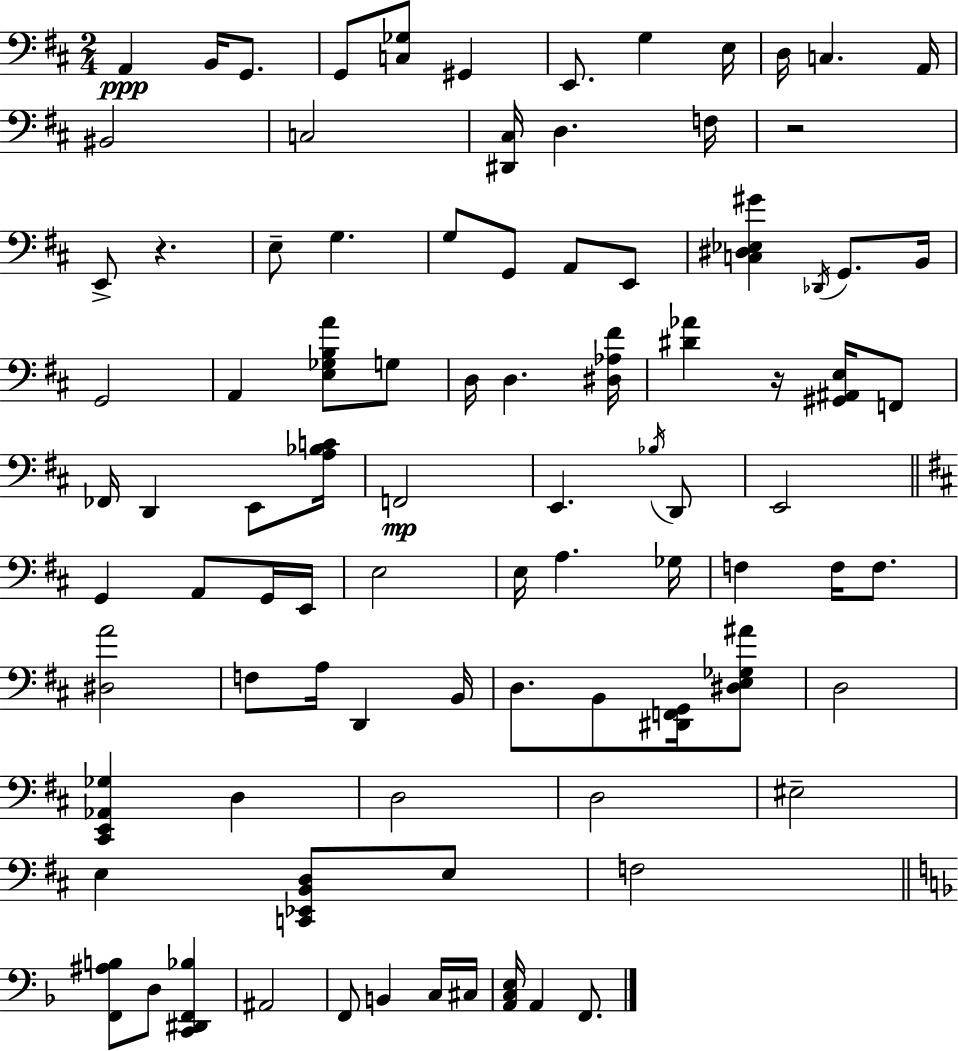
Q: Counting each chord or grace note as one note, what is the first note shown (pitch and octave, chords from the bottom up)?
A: A2